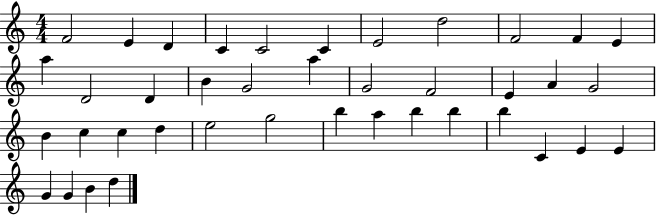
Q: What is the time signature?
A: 4/4